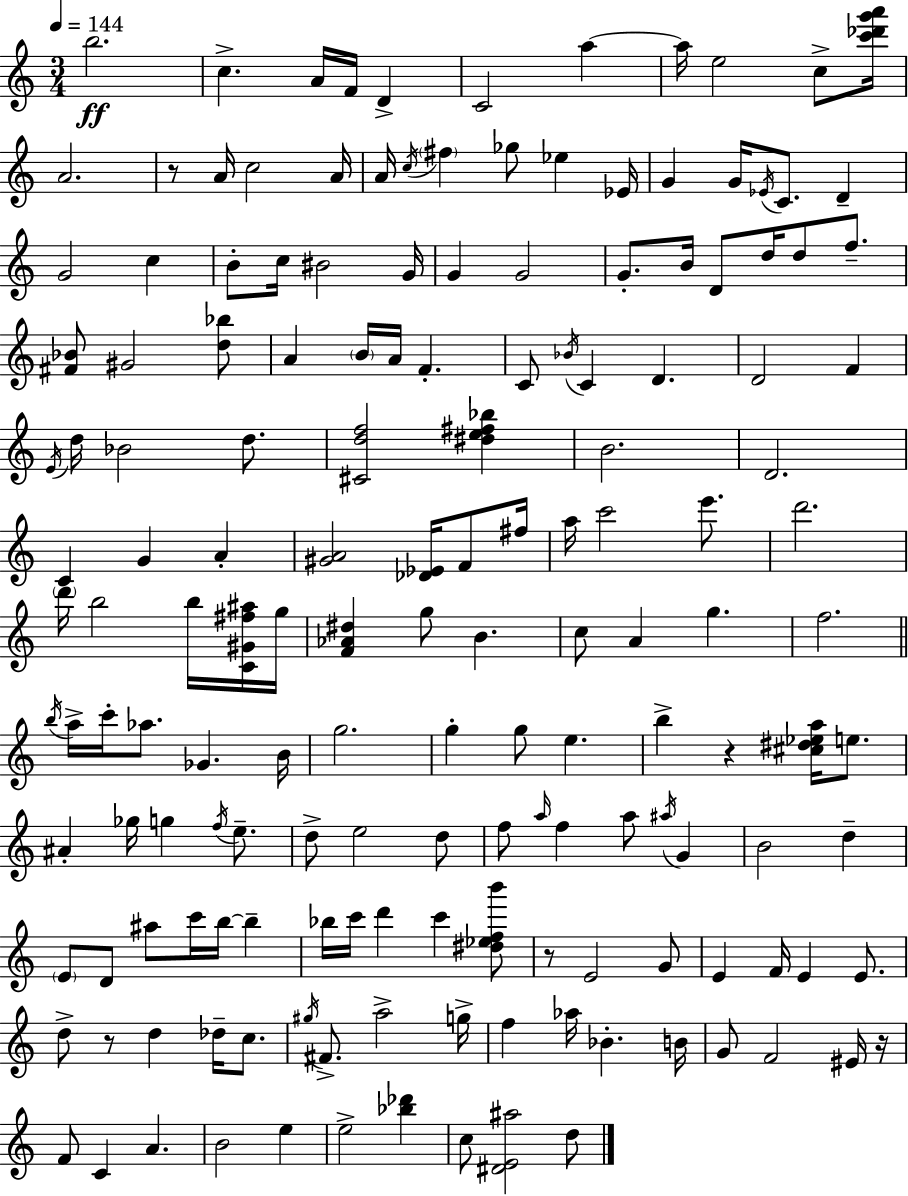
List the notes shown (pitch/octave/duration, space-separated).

B5/h. C5/q. A4/s F4/s D4/q C4/h A5/q A5/s E5/h C5/e [C6,Db6,G6,A6]/s A4/h. R/e A4/s C5/h A4/s A4/s {C5/s} F#5/q Gb5/e Eb5/q Eb4/s G4/q G4/s {Eb4/s} C4/e. D4/q G4/h C5/q B4/e C5/s B#4/h G4/s G4/q G4/h G4/e. B4/s D4/e D5/s D5/e F5/e. [F#4,Bb4]/e G#4/h [D5,Bb5]/e A4/q B4/s A4/s F4/q. C4/e {Bb4/s} C4/q D4/q. D4/h F4/q {E4/s} D5/s Bb4/h D5/e. [C#4,D5,F5]/h [D#5,E5,F#5,Bb5]/q B4/h. D4/h. C4/q G4/q A4/q [G#4,A4]/h [Db4,Eb4]/s F4/e F#5/s A5/s C6/h E6/e. D6/h. D6/s B5/h B5/s [C4,G#4,F#5,A#5]/s G5/s [F4,Ab4,D#5]/q G5/e B4/q. C5/e A4/q G5/q. F5/h. {B5/s} A5/s C6/s Ab5/e. Gb4/q. B4/s G5/h. G5/q G5/e E5/q. B5/q R/q [C#5,D#5,Eb5,A5]/s E5/e. A#4/q Gb5/s G5/q {F5/s} E5/e. D5/e E5/h D5/e F5/e {A5/s} F5/q A5/e {A#5/s} G4/q B4/h D5/q E4/e D4/e A#5/e C6/s B5/s B5/q Bb5/s C6/s D6/q C6/q [D#5,Eb5,F5,B6]/e R/e E4/h G4/e E4/q F4/s E4/q E4/e. D5/e R/e D5/q Db5/s C5/e. {G#5/s} F#4/e. A5/h G5/s F5/q Ab5/s Bb4/q. B4/s G4/e F4/h E#4/s R/s F4/e C4/q A4/q. B4/h E5/q E5/h [Bb5,Db6]/q C5/e [D#4,E4,A#5]/h D5/e